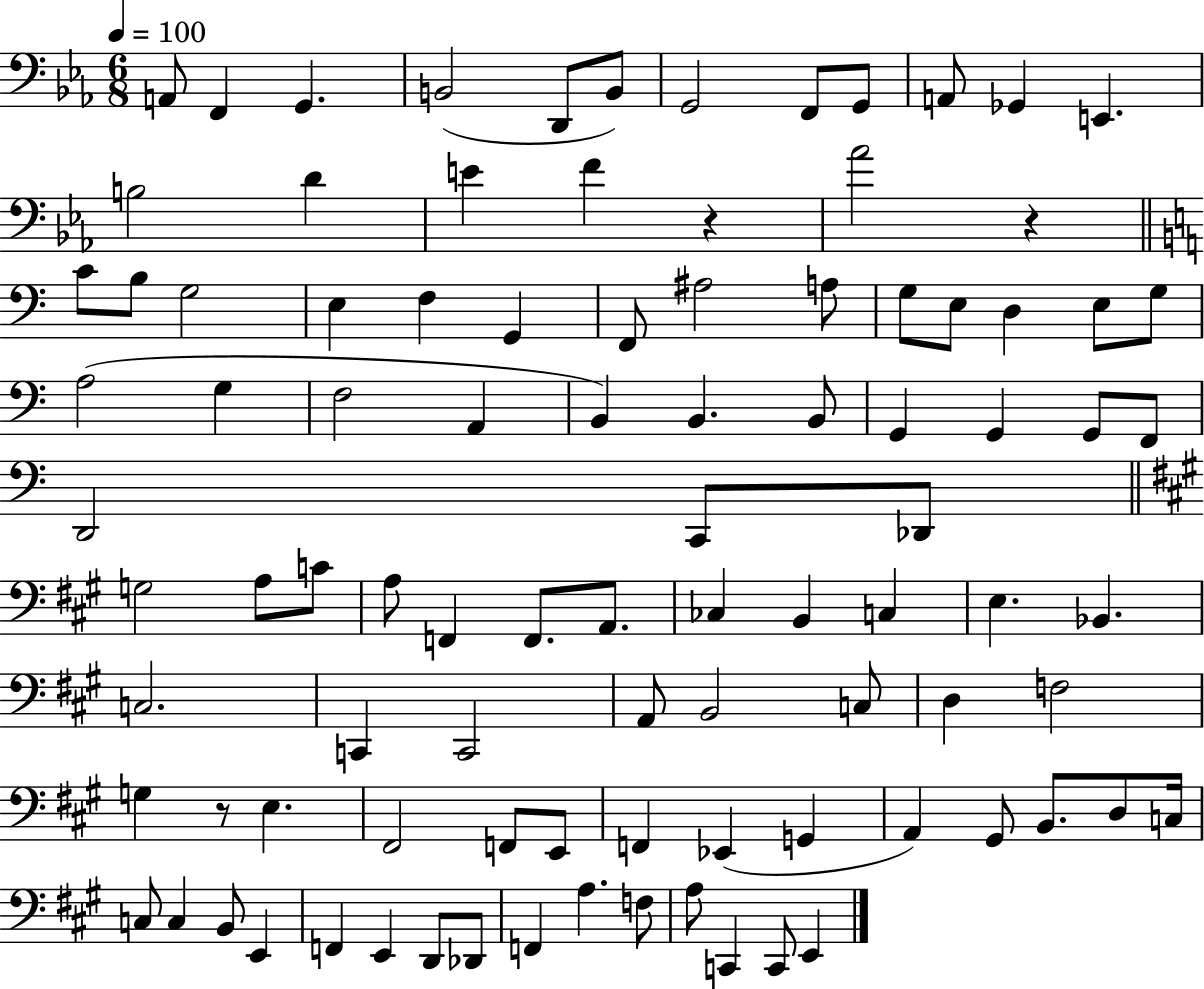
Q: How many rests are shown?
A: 3